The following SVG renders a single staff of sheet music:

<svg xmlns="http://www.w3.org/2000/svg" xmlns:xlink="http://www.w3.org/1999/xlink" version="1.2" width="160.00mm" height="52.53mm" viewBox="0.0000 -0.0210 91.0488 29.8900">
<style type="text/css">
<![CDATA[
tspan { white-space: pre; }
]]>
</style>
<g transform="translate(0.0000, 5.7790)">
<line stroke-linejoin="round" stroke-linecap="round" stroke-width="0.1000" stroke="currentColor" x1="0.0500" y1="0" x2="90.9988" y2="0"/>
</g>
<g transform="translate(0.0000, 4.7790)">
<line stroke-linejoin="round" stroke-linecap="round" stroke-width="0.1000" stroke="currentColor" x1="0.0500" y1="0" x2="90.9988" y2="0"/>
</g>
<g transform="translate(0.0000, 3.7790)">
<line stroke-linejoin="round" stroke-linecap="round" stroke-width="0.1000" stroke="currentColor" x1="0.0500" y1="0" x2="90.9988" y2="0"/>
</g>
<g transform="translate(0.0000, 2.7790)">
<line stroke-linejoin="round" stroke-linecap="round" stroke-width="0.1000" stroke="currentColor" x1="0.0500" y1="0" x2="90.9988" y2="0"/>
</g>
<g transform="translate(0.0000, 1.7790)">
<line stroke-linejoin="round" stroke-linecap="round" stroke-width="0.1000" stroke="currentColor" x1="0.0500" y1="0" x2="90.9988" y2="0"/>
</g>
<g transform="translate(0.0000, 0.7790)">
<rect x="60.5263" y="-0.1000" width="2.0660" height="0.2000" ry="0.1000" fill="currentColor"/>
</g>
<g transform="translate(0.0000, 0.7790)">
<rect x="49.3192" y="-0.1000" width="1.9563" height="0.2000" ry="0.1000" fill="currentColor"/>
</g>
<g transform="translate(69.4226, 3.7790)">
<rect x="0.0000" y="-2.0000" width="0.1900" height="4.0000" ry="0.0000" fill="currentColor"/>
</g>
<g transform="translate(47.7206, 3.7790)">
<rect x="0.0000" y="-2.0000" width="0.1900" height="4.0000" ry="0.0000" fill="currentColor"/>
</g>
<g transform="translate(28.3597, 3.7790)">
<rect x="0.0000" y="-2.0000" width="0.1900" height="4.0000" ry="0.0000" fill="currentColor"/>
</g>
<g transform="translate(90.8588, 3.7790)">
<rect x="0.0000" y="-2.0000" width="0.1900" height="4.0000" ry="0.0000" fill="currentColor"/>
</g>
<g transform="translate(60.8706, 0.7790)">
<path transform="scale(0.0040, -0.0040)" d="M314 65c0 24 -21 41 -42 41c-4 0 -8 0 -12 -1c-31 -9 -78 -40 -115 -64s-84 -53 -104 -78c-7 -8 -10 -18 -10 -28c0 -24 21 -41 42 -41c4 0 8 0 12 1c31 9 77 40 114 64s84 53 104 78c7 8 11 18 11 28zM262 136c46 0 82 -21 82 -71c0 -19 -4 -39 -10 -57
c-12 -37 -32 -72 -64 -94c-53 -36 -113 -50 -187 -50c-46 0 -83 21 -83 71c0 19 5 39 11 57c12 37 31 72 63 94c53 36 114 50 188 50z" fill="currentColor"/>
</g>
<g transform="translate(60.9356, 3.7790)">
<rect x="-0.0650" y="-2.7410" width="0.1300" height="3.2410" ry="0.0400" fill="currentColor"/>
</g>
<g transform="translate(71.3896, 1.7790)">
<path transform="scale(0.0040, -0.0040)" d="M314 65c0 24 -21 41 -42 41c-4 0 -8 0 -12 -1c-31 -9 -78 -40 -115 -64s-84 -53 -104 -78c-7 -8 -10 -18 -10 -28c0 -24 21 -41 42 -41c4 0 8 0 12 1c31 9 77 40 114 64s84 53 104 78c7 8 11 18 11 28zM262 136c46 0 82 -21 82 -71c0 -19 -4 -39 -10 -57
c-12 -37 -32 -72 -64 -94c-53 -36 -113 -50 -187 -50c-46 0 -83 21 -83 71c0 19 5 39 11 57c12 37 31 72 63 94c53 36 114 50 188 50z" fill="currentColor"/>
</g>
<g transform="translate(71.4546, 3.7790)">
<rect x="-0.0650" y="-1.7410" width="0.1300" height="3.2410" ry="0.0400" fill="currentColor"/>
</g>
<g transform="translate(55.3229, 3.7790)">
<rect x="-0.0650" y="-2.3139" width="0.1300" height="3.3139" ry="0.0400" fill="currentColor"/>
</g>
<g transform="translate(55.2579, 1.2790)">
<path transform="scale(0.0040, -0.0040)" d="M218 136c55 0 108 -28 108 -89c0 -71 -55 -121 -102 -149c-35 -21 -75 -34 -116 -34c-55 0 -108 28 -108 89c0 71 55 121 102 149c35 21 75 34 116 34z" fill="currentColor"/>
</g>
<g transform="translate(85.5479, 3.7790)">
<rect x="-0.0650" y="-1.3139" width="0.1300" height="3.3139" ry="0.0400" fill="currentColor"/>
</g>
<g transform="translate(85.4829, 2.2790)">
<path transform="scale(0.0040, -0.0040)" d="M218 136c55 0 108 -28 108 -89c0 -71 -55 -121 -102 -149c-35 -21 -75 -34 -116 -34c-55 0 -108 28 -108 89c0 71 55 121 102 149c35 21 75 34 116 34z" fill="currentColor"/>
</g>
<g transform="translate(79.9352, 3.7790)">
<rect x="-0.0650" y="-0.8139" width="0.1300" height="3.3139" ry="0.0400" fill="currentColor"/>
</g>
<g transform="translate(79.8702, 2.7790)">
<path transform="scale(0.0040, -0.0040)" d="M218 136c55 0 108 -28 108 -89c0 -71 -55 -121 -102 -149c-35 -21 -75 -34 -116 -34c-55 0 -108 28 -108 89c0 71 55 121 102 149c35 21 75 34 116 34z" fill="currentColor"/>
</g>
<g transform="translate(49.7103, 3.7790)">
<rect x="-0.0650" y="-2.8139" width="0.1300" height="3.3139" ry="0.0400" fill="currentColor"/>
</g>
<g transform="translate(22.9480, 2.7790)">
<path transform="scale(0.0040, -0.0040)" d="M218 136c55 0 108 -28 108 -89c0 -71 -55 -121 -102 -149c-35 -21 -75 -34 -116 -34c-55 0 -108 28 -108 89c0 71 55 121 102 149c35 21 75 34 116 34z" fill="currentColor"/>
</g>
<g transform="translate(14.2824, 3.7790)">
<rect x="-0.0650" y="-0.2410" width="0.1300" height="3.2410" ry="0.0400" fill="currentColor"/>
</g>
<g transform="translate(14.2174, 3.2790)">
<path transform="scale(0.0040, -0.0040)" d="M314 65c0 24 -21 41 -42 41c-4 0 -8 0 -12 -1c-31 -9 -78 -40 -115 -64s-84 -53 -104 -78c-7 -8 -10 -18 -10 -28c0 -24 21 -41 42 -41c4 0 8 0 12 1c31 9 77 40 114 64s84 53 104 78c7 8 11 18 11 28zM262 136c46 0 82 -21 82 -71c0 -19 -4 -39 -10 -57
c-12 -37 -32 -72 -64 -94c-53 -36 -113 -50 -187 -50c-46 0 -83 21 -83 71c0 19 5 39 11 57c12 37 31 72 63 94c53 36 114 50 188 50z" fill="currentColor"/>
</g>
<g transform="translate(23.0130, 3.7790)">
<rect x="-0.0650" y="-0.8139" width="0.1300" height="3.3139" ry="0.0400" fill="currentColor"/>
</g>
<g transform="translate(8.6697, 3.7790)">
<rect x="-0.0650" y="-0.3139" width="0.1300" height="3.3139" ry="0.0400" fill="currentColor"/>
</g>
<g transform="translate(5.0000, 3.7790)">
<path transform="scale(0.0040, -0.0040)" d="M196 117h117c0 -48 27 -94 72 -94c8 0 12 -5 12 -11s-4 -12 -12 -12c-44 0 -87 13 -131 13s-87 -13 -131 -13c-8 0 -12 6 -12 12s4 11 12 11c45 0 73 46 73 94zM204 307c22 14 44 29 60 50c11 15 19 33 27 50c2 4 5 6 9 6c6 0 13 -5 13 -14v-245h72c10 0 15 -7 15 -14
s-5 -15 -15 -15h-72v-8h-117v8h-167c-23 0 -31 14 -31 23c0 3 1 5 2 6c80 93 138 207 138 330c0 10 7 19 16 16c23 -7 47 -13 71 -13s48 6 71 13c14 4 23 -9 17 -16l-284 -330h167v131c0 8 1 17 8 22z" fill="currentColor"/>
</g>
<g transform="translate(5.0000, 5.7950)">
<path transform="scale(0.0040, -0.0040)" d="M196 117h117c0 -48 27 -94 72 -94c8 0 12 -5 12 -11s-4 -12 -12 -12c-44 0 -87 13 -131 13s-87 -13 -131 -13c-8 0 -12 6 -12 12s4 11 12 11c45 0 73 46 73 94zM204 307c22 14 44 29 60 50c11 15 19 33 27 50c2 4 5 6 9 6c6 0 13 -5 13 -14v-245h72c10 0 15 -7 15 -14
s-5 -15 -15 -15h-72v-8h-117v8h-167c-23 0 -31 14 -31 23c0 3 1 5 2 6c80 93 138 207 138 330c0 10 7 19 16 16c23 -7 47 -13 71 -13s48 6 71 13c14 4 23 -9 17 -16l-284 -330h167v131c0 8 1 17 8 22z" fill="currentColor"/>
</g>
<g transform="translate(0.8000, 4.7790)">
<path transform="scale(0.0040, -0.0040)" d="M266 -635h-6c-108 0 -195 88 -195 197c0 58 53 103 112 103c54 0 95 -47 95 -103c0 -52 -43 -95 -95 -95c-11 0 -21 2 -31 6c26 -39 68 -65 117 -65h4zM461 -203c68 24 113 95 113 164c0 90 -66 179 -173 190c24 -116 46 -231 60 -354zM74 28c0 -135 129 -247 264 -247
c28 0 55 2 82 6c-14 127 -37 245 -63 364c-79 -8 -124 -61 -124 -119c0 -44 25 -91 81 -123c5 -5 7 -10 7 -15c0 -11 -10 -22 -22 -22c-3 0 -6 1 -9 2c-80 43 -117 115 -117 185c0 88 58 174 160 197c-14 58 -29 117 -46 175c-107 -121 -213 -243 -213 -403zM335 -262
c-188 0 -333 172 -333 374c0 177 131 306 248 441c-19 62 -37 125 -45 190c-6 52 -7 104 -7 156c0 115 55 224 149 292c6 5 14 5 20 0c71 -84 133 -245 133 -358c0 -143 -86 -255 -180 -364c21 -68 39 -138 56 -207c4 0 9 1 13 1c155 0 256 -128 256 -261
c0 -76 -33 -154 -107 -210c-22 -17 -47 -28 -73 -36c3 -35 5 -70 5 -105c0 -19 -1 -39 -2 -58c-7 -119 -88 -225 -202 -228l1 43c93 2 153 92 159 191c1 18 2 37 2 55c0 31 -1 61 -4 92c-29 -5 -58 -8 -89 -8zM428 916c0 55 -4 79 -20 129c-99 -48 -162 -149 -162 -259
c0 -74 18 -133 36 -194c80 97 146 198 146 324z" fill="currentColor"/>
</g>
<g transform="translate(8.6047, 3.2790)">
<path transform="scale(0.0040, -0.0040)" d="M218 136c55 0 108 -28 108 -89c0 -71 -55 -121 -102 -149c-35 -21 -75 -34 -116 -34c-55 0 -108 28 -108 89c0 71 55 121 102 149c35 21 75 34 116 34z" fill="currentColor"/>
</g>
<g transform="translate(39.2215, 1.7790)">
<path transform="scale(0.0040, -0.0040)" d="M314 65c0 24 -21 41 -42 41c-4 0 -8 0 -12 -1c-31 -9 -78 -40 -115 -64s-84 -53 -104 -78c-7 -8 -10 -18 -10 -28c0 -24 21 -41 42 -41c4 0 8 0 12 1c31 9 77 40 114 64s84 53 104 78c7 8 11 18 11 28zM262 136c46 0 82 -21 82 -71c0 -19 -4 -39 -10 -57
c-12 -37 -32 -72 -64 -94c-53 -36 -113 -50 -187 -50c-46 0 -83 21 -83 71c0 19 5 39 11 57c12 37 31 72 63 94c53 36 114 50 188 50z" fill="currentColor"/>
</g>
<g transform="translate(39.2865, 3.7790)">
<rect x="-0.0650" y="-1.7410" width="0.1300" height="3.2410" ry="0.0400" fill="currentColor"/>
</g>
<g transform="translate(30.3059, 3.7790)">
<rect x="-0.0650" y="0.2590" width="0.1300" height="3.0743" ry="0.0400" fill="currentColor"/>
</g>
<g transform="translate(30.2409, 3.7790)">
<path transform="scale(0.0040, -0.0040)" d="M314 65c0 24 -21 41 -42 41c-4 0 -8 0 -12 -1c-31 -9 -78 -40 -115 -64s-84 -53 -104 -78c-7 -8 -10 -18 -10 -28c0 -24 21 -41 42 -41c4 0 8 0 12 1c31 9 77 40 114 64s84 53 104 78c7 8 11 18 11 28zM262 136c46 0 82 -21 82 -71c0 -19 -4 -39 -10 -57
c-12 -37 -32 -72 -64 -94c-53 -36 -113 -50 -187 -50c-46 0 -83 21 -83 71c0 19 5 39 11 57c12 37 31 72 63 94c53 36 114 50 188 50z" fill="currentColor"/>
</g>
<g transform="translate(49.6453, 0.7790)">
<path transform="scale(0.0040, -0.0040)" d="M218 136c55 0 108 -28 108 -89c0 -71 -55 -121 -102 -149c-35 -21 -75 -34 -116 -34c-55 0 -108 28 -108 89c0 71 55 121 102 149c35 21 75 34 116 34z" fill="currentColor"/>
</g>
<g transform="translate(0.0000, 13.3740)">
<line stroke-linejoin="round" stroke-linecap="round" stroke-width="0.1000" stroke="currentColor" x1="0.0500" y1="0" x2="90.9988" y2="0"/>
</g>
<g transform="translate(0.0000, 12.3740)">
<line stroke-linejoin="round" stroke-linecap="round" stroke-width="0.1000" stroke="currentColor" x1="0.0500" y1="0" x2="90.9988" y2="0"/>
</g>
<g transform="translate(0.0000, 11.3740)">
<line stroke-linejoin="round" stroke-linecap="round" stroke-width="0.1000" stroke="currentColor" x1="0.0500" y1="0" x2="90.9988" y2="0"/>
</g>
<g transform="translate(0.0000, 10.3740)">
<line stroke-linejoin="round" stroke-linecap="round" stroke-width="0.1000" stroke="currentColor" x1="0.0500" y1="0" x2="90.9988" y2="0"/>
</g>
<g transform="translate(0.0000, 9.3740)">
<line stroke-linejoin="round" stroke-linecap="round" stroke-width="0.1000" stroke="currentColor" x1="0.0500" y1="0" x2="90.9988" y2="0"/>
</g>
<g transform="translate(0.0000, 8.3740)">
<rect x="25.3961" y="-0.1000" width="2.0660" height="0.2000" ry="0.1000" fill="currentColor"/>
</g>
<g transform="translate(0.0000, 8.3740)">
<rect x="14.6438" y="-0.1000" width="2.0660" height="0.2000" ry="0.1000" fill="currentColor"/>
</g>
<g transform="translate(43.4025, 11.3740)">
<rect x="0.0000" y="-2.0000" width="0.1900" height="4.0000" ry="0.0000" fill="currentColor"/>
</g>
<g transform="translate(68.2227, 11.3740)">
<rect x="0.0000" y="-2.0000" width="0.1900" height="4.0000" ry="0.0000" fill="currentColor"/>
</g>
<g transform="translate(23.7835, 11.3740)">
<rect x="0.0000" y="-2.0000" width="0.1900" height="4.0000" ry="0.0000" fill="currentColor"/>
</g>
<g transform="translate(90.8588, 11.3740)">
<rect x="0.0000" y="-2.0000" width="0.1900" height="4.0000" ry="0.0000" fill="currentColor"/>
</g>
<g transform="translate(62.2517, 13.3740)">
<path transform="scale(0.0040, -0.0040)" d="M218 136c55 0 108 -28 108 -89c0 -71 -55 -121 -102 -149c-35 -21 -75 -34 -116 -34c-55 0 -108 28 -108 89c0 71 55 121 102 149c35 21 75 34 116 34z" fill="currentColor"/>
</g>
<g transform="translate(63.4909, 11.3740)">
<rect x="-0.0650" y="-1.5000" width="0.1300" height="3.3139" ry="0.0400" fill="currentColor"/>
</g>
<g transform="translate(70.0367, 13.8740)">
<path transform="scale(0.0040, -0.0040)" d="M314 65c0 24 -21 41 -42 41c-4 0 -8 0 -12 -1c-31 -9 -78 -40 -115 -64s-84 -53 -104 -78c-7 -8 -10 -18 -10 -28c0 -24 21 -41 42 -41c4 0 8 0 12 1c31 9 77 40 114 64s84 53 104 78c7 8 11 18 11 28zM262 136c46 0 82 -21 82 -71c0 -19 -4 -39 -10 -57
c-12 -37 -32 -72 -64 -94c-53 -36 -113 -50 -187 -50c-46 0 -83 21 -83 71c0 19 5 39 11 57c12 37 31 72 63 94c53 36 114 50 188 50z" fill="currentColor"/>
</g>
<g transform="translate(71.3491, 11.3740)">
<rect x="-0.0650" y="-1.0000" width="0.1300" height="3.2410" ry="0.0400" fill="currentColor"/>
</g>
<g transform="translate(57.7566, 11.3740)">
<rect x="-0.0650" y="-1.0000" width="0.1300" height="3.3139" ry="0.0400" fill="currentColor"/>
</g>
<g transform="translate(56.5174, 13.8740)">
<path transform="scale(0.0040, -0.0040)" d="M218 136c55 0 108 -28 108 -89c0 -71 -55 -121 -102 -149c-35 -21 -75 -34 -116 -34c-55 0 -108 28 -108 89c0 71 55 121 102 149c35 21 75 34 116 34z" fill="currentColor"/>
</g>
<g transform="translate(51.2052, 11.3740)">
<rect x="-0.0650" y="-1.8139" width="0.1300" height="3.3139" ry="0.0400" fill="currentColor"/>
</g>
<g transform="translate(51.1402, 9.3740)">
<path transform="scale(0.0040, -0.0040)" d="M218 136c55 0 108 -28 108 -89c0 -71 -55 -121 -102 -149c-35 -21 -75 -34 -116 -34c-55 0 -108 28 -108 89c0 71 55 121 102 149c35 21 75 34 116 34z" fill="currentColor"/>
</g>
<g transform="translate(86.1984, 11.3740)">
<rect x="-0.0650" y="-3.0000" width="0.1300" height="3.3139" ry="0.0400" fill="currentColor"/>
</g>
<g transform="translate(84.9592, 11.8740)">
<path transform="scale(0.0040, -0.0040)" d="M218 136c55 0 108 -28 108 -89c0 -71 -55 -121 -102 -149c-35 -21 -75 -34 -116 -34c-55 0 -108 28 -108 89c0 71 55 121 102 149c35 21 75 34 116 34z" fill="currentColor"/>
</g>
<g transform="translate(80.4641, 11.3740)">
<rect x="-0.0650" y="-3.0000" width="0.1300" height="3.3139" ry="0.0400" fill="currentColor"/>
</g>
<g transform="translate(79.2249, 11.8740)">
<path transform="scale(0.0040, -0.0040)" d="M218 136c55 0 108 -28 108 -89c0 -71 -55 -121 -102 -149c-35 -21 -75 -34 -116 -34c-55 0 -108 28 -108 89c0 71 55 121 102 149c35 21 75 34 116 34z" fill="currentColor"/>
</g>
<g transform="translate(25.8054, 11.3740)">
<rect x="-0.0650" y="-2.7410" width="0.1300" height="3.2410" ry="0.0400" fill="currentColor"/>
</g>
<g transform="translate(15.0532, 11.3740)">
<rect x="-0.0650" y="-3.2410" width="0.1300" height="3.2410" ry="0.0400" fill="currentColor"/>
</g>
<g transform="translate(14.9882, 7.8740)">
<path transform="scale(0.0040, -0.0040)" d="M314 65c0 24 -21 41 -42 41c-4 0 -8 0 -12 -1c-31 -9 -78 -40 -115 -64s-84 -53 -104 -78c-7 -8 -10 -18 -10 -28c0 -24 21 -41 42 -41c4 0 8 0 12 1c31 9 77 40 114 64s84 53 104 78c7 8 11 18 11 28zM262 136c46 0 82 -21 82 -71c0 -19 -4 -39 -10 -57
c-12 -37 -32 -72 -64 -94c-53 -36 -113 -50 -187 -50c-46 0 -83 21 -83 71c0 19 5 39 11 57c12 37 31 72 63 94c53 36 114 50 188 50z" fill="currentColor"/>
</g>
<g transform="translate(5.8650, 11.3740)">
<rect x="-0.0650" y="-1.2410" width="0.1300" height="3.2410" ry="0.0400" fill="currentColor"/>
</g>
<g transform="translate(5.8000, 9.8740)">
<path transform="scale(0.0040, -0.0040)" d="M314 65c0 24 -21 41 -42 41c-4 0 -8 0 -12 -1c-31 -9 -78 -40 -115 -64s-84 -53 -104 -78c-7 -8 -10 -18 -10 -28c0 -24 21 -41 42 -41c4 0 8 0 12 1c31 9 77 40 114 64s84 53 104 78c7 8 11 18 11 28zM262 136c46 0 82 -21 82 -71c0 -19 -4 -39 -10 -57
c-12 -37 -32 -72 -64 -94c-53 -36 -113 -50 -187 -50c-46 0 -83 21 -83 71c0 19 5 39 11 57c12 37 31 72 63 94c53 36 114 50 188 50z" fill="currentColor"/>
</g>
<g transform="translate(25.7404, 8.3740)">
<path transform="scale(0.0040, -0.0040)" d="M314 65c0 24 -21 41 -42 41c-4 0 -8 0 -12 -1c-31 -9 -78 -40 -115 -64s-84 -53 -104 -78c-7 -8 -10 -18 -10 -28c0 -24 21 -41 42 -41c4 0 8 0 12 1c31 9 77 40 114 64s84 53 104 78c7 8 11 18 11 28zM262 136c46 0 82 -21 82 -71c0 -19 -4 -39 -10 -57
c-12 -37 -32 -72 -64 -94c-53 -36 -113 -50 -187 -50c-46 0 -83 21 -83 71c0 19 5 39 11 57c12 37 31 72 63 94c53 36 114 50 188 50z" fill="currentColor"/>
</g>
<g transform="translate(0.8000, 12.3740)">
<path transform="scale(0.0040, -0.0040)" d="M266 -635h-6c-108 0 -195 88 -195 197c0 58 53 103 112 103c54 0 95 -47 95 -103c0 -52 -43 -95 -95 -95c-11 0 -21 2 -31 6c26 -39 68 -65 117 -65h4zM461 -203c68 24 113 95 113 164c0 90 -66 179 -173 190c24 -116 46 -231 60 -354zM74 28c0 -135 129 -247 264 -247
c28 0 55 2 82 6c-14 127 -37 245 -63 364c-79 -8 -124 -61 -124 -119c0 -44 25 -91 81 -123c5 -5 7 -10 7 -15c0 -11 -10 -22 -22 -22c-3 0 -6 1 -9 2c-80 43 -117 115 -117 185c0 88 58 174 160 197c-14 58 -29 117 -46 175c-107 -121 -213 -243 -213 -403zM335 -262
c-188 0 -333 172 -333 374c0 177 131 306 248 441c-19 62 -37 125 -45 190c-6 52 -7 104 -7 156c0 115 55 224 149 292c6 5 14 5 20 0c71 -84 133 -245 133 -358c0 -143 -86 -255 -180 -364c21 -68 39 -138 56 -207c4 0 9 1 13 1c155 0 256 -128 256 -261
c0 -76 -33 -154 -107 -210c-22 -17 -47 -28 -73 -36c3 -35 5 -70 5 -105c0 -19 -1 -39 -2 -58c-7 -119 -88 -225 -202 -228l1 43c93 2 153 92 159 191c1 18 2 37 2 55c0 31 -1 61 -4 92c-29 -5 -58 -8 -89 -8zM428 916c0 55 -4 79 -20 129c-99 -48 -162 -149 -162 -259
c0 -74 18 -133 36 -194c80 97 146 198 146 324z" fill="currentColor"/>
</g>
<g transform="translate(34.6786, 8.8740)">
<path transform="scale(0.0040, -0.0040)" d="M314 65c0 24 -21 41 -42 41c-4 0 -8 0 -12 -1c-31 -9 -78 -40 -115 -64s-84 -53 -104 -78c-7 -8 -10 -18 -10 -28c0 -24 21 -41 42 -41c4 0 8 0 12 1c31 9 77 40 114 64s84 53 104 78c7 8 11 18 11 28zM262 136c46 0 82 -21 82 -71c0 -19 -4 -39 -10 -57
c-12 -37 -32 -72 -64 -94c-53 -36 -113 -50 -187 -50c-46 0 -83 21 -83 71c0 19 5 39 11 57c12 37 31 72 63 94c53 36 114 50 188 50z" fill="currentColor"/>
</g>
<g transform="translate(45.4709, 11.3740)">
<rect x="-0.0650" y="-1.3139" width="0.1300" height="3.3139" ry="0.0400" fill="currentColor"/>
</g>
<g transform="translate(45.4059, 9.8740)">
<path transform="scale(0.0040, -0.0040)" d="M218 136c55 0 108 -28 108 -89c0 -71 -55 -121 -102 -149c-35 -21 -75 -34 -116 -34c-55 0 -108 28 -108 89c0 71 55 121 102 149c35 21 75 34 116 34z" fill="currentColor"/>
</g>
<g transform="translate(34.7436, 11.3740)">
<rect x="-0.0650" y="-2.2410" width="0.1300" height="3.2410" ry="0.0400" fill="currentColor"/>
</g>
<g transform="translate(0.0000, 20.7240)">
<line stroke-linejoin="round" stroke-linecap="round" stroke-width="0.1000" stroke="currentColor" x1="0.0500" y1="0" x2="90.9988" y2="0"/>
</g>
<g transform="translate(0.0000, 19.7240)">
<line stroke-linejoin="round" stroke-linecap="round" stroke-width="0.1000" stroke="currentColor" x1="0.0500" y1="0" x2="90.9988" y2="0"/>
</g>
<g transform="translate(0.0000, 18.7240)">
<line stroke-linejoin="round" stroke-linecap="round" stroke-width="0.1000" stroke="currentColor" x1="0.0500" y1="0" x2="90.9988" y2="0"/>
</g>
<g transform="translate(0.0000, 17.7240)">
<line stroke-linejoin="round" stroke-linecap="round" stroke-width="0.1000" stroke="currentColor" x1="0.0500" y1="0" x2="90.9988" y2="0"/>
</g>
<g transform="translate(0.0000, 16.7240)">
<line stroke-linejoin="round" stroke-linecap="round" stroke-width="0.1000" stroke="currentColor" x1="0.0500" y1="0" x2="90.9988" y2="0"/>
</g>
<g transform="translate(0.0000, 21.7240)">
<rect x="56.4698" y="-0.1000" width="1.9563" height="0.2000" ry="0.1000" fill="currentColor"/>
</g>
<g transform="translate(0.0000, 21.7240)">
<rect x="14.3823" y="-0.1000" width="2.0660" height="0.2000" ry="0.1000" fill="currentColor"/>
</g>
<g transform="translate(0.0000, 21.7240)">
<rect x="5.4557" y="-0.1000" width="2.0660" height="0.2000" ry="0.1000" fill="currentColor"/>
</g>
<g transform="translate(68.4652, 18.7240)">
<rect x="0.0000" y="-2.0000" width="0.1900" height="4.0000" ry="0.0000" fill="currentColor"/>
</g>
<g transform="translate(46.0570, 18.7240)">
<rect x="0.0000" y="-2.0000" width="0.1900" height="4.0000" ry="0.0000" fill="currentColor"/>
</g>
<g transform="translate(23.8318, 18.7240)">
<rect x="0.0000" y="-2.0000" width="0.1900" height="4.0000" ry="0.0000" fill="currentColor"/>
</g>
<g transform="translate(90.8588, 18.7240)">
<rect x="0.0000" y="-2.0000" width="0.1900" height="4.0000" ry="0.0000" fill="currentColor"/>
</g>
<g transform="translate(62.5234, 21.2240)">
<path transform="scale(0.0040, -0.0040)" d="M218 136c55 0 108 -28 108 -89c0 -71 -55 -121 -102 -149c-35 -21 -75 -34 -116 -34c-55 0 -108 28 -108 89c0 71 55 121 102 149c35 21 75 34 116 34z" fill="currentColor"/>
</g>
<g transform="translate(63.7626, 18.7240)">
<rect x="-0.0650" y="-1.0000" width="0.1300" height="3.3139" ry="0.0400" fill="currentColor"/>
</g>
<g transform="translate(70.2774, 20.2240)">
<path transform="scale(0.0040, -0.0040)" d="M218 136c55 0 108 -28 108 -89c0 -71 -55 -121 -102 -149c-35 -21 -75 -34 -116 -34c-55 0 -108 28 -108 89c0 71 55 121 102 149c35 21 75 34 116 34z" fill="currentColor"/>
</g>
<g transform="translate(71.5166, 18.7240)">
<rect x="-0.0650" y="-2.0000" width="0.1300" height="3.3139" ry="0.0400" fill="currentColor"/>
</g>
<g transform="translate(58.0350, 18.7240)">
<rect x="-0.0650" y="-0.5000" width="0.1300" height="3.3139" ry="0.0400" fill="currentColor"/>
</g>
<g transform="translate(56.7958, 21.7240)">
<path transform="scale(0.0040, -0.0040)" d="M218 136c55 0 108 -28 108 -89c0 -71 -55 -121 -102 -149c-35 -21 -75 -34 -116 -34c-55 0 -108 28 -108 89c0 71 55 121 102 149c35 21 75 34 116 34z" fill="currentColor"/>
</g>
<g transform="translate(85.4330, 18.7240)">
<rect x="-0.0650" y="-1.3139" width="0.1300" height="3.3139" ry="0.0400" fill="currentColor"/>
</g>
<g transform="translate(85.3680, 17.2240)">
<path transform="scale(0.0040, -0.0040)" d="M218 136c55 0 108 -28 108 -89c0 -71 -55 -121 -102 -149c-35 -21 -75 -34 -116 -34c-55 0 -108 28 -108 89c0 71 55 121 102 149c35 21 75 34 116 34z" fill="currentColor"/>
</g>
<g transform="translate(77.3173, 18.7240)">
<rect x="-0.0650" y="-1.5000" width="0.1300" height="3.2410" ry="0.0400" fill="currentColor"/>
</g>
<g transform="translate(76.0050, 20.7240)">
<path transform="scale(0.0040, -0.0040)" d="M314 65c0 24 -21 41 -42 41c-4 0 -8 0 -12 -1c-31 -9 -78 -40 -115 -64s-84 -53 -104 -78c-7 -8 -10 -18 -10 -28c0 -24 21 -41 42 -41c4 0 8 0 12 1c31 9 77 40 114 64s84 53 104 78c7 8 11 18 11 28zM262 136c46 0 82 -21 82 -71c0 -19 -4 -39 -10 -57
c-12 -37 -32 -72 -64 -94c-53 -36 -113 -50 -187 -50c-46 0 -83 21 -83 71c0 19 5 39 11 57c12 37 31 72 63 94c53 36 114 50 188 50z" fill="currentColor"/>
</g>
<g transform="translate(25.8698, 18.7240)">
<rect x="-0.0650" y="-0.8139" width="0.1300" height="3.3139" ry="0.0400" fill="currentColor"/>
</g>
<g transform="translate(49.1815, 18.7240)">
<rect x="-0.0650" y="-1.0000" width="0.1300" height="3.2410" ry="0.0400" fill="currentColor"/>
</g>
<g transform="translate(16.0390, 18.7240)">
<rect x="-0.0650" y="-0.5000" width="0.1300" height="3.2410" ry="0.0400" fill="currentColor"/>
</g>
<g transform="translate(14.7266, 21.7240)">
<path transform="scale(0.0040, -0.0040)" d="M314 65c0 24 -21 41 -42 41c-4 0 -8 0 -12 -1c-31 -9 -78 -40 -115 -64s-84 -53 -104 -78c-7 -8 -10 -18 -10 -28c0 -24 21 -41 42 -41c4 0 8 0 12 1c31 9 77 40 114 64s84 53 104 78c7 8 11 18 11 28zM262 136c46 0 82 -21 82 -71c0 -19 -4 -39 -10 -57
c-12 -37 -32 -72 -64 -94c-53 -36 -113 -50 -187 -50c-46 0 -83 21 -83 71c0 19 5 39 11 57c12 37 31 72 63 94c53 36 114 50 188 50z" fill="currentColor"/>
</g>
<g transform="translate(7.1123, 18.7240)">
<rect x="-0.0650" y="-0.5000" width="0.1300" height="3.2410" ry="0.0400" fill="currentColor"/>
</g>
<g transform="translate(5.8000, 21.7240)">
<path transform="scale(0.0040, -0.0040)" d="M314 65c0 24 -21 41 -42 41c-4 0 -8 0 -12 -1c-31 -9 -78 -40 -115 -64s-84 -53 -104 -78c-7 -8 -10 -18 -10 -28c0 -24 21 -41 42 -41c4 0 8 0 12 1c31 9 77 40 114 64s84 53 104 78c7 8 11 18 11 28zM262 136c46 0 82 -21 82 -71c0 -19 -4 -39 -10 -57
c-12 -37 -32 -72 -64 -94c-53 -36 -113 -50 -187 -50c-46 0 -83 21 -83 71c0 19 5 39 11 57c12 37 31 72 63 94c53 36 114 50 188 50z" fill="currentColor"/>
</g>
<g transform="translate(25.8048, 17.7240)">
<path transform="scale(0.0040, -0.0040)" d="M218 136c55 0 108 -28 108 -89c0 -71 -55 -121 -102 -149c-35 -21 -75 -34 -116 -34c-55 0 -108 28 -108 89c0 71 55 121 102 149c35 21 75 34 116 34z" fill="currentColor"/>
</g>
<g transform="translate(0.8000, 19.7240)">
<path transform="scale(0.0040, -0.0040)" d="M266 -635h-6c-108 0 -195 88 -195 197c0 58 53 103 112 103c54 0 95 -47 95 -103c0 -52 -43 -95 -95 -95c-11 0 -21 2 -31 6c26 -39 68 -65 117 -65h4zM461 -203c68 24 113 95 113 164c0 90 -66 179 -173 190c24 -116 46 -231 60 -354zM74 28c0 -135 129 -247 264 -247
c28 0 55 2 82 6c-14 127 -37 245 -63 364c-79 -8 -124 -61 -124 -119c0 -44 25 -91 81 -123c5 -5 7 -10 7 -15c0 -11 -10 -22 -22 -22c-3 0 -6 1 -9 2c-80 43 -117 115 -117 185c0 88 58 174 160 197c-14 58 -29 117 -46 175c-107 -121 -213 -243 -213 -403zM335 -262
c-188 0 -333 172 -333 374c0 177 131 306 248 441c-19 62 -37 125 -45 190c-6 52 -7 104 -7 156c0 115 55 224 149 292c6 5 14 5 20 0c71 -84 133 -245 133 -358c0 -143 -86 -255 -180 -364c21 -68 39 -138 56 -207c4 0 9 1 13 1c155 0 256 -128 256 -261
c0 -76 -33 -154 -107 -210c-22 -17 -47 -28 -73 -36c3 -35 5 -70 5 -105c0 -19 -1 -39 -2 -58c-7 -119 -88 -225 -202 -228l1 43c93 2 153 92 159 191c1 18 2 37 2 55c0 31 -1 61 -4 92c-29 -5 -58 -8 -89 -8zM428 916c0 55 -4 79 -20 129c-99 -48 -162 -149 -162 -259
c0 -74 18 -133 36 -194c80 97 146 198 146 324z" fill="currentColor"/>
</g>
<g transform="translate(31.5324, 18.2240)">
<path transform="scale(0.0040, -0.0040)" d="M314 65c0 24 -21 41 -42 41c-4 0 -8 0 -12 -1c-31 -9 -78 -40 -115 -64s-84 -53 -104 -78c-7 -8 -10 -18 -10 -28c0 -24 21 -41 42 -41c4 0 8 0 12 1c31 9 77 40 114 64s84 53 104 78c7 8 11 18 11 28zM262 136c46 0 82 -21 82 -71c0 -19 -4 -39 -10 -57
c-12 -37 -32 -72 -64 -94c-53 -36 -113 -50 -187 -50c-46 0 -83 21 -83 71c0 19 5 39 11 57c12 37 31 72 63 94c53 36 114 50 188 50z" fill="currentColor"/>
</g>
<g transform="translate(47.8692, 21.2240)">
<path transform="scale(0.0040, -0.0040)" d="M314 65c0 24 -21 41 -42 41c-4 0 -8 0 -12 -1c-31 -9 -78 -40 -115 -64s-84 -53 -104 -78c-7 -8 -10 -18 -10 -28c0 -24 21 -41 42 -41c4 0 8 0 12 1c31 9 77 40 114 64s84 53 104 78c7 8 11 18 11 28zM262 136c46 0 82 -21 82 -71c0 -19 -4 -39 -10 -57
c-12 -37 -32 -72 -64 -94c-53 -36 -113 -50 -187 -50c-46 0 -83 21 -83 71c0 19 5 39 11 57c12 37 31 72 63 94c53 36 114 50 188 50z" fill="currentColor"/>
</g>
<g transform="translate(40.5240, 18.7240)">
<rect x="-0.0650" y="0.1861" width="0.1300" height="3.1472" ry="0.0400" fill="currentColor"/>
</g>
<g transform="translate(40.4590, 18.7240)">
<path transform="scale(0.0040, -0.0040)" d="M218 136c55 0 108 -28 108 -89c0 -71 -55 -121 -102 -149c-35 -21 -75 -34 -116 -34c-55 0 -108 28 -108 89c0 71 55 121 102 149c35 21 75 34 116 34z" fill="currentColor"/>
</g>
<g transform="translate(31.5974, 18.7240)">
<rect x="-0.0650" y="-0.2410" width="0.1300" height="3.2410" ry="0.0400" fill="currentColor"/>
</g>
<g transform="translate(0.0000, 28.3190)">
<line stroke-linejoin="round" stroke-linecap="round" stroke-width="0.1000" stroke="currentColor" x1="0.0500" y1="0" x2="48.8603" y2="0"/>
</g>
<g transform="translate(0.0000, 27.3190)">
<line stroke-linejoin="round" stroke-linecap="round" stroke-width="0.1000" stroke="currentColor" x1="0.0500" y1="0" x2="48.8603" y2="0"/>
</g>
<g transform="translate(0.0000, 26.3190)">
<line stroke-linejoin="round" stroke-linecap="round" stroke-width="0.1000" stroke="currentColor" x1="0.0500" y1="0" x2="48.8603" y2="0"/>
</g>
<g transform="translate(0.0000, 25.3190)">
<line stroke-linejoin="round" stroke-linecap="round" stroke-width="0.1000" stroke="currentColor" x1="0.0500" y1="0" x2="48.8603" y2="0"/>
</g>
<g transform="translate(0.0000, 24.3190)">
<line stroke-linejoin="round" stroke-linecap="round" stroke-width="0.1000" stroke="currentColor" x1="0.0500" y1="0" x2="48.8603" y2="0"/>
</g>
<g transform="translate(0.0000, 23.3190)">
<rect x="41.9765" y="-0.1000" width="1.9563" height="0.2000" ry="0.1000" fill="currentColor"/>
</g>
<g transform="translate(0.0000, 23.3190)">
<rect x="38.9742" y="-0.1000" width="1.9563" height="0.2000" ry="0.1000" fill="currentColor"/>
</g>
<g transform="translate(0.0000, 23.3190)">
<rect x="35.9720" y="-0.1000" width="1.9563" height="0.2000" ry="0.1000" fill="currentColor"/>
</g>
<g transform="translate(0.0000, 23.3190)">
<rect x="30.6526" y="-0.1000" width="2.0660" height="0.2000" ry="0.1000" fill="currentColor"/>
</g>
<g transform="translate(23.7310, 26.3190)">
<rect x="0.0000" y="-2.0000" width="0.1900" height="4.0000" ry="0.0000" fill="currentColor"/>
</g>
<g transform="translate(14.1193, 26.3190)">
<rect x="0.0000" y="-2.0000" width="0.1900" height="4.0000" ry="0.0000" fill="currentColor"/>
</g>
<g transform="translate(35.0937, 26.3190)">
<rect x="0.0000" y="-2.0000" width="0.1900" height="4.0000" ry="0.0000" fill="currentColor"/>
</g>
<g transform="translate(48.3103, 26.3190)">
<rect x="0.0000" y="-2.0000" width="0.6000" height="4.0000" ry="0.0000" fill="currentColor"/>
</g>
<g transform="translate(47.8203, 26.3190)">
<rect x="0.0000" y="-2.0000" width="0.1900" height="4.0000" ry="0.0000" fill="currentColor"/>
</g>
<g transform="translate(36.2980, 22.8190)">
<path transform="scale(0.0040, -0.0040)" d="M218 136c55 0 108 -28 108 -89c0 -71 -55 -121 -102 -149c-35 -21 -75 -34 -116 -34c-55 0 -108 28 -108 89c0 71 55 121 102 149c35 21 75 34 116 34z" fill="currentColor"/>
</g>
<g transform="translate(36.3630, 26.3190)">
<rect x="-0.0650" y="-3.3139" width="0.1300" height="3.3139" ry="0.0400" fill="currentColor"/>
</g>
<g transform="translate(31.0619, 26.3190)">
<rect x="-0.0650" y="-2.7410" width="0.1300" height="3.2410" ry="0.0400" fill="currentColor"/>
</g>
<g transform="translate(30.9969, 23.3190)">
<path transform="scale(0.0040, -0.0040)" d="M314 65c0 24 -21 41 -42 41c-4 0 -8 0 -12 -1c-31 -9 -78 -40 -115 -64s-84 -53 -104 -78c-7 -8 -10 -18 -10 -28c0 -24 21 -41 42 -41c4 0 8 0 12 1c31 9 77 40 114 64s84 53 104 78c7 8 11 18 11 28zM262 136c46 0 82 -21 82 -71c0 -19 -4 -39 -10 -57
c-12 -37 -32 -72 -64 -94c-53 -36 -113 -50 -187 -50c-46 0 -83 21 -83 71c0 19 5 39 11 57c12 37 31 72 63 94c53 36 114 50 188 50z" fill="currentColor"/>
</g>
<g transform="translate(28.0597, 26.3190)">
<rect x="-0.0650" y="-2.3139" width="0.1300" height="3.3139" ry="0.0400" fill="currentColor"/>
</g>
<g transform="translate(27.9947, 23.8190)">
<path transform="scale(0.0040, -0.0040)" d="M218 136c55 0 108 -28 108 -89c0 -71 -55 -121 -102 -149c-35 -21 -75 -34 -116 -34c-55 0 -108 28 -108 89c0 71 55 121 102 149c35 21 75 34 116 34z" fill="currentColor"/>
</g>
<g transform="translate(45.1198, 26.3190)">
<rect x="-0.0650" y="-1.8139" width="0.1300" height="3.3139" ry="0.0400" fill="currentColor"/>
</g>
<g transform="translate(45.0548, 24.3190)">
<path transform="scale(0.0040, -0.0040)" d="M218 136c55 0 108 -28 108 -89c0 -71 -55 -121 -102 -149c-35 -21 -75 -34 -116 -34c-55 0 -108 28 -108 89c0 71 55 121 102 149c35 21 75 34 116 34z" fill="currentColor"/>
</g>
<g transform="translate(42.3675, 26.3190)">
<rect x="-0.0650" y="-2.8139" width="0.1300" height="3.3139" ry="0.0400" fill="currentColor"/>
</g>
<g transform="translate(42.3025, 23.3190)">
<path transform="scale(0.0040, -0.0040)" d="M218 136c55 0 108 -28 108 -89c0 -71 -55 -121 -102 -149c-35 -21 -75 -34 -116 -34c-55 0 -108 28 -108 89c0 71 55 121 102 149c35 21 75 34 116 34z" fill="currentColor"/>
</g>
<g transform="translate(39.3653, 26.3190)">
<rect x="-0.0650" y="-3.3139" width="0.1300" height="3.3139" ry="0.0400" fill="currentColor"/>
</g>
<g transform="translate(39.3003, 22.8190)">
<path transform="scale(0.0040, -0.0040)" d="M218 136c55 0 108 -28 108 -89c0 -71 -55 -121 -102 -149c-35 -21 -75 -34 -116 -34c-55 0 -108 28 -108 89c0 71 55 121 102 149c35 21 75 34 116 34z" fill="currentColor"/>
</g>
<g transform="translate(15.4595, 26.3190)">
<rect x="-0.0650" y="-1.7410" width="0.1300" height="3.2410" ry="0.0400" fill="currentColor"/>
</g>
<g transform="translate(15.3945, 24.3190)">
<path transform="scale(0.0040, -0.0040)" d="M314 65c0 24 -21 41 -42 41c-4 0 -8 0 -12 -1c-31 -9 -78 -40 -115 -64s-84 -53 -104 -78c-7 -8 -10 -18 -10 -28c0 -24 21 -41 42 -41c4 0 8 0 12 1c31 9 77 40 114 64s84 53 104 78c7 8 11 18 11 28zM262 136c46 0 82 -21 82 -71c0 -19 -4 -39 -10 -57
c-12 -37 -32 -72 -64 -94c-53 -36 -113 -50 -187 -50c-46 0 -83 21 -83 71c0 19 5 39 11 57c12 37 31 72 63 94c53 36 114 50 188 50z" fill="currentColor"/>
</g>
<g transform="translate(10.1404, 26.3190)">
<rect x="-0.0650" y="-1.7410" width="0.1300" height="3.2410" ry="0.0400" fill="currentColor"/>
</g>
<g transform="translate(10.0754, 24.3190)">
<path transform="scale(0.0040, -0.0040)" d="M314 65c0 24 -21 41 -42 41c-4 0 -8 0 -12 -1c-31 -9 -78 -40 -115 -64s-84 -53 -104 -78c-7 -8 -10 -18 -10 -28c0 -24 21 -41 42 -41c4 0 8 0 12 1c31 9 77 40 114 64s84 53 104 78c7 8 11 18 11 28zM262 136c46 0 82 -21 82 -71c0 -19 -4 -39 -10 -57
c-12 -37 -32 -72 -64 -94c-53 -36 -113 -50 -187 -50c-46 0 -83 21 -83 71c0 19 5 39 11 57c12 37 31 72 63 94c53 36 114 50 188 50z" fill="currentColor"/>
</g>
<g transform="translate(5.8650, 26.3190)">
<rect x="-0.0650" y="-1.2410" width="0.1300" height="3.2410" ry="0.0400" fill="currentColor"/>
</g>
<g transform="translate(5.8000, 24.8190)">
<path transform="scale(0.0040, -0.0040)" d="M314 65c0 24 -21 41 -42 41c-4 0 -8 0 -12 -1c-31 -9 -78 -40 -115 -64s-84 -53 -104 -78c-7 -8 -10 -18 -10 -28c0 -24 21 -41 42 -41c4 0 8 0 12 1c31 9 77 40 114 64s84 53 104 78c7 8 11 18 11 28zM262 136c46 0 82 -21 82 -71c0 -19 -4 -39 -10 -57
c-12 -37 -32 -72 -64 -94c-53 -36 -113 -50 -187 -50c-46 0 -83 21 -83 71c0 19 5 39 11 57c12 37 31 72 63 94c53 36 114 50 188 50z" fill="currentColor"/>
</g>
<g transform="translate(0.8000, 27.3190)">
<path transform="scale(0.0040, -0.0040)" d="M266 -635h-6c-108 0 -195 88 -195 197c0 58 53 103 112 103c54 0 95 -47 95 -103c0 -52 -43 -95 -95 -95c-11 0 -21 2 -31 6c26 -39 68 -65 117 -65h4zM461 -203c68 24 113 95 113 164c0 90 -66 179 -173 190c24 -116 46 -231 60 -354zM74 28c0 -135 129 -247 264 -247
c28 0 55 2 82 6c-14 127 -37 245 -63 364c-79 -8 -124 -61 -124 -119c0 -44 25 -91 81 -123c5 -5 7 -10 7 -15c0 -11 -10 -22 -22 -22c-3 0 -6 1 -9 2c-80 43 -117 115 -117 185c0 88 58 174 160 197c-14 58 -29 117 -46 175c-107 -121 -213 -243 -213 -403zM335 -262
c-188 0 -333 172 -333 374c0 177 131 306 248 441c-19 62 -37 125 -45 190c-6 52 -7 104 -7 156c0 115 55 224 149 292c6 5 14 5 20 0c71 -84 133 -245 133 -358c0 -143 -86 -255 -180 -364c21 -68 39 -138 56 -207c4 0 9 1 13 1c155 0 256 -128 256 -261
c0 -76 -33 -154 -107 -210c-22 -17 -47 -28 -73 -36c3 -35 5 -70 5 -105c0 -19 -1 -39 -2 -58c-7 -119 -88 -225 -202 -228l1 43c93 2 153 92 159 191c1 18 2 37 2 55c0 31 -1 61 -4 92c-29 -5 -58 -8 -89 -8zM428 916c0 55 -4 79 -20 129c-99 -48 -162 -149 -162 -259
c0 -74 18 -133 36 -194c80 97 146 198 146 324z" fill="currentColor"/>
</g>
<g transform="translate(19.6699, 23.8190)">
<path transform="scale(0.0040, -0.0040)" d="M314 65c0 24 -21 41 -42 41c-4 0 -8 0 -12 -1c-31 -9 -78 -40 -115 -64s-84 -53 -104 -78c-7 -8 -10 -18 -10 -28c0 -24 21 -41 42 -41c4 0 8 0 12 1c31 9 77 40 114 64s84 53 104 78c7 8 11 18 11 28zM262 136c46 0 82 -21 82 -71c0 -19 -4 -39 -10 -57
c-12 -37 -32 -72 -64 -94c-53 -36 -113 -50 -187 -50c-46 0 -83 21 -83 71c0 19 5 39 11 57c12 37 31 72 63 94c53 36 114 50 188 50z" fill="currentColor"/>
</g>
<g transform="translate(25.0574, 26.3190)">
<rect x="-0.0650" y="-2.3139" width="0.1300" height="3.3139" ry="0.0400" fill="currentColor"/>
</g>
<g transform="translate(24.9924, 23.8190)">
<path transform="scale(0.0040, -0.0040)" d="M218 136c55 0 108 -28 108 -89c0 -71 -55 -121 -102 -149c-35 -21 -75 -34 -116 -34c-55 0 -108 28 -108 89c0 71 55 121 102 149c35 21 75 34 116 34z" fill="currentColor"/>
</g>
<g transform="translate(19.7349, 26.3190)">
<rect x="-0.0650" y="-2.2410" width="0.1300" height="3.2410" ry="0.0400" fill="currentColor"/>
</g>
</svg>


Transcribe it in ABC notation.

X:1
T:
M:4/4
L:1/8
K:C
c2 c4 d2 | B4 f4 | a2 g2 a4 | f4 d2 e2 |
e4 b4 | a4 g4 | e2 f2 D2 E2 | D4 A2 A2 |
C4 C4 | d2 c4 B2 | D4 C2 D2 | F2 E4 e2 |
e4 f4 | f4 g4 | g2 g2 a4 | b2 b2 a2 f2 |]